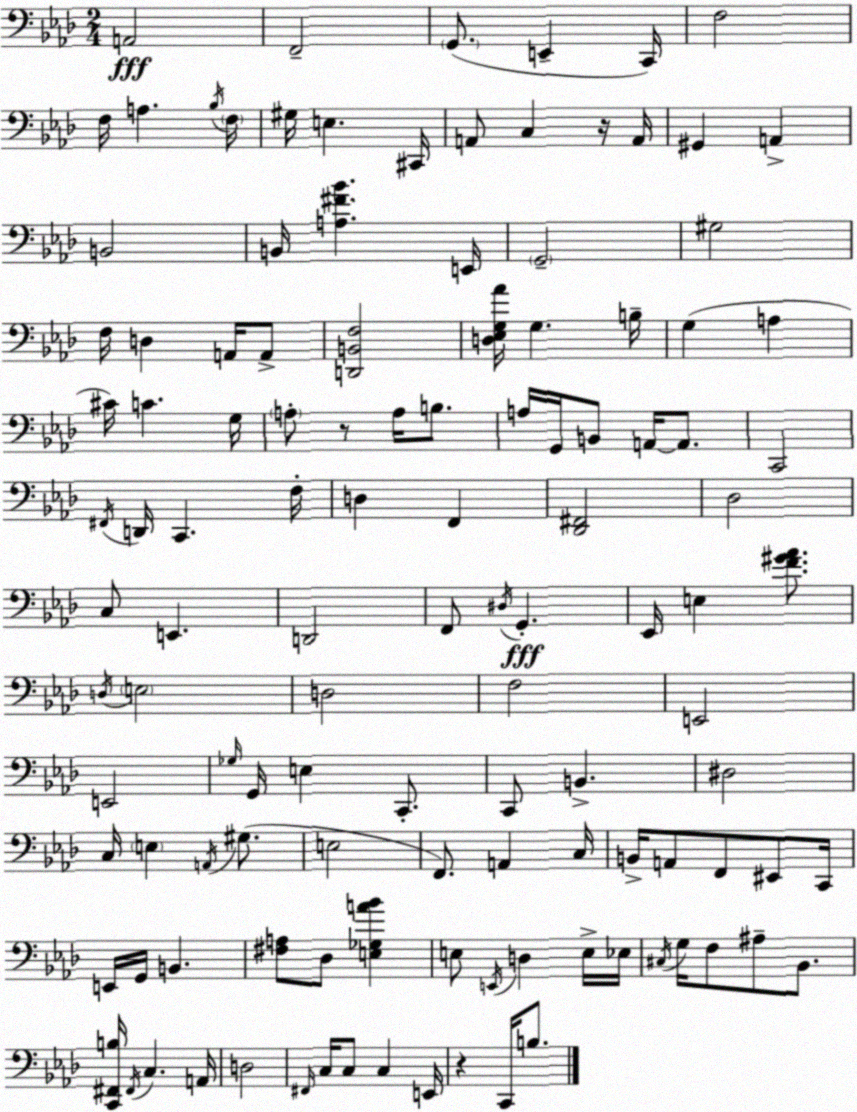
X:1
T:
M:2/4
L:1/8
K:Ab clef=bass
!fff!=A,,4 | !tenuto!F,,4 | (G,,3/2 !tenuto!=E,,2 C,,/2) | F,4 |
F,/2 =A,3 {/B,/2} F,/2 | ^G,/2 =E,3 ^C,,/2 | =A,, C,2 z/2 =A,,/2 | ^G,,2 !accent!=A,,2 |
=B,,4 | =B,,/2 [=A,^F_B]3 =E,,/2 | !tenuto!G,,4 | ^G,4 |
F,/2 =D,2 =A,,/2 !accent!=A,, | [=D,,=B,,F,]4 | [=D,E,G,A]/2 G,3 !tenuto!=B,/2 | (G,2 =A,2 |
^C/2) =C3 G,/2 | .=A, z =A,/2 =B,3/2 | =A,/2 G,,/2 =B,, =A,,/2- =A,,3/2 | C,,4 |
{/^F,,/2} =D,,/2 C,,3 .=F,/2 | =D,2 F,,2 | [D,,^F,,]4 | D,4 |
C, =E,,3 | =D,,4 | F,, {/^D,/2} !fff!.G,,3 | E,,/2 =E,2 [F^GA]3/2 |
{/=D,/2} =E,4 | =D,4 | F,4 | =E,,4 |
=E,,4 | {_G,/2} =G,,/2 =E,2 .C,,3/2 | C,, !accent!=B,,3 | ^D,4 |
C,/2 =E,2 {/=A,,/2} (^G,3/2 | =E,4 | F,,3/2) =A,,2 C,/2 | !accent!=B,,/2 =A,, F,, ^E,, C,,/2 |
=E,,/2 G,,/2 =B,,3 | [^F,=A,] D, [=E,_G,=AB]2 | =E, {/=E,,/2} =D,2 !accent!=E,/2 _E,/2 | {/^C,/2} G,/2 F, !tenuto!^A, B,,3/2 |
[C,,^F,,=B,]/2 {/^F,,/2} C,3 =A,,/2 | =D,4 | {^F,,/2} C,/2 C, C,2 =E,,/2 | z2 C,,/2 =B,3/2 |]